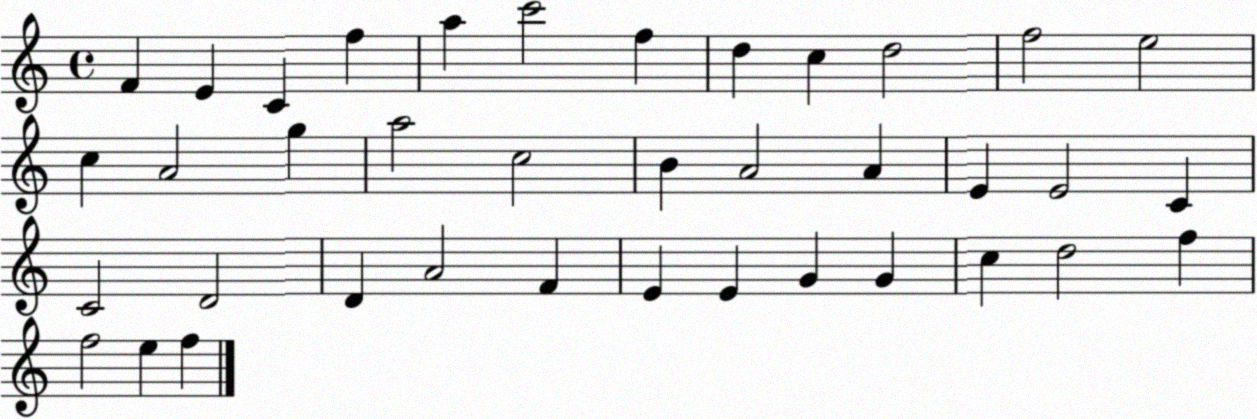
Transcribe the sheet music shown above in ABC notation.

X:1
T:
M:C
L:1/8
K:C
F2 E2 C2 f2 | a2 c'4 f2 | d2 c2 d4 | f4 e4 |
c2 A4 g2 | a4 c4 | B2 A4 A2 | E2 E4 C2 |
C4 D4 | D2 A4 F2 | E2 E2 G2 G2 | c2 d4 f2 |
f4 e2 f2 |]